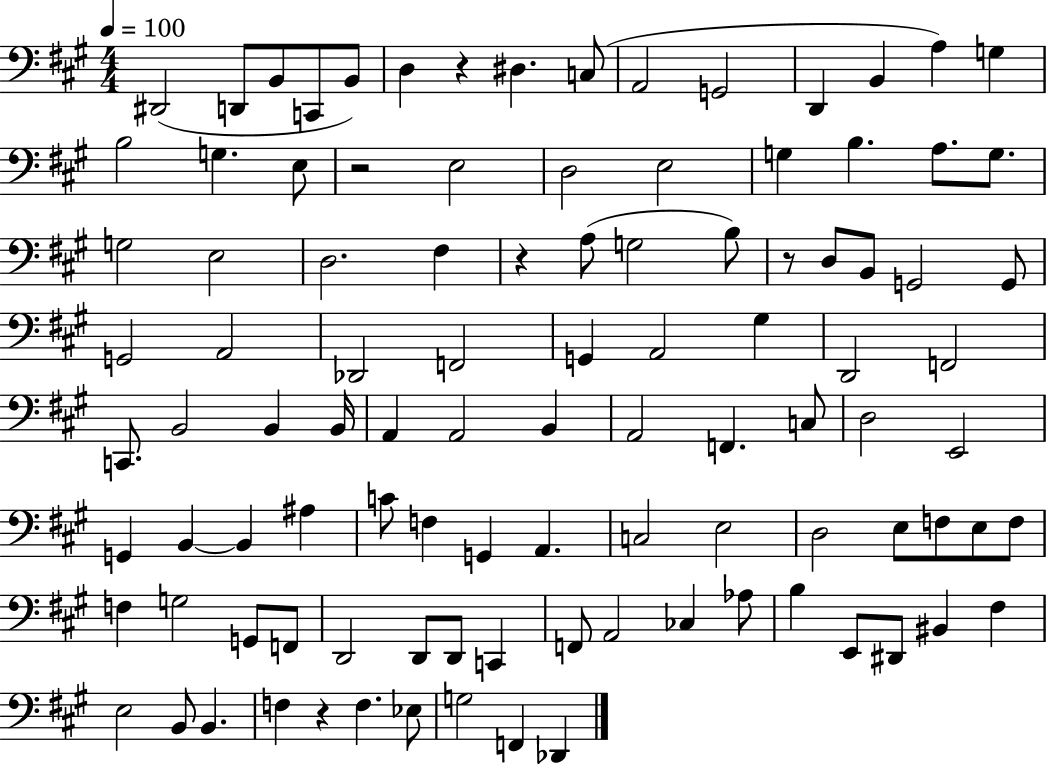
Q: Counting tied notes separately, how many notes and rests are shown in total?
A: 102